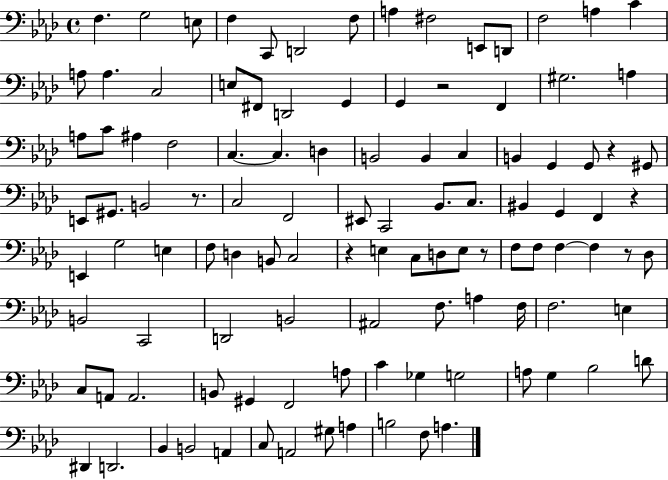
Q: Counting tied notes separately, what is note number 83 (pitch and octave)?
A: F2